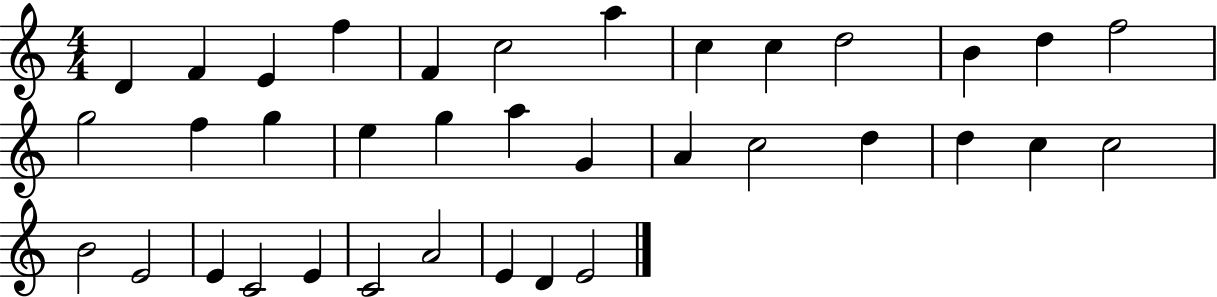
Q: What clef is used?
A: treble